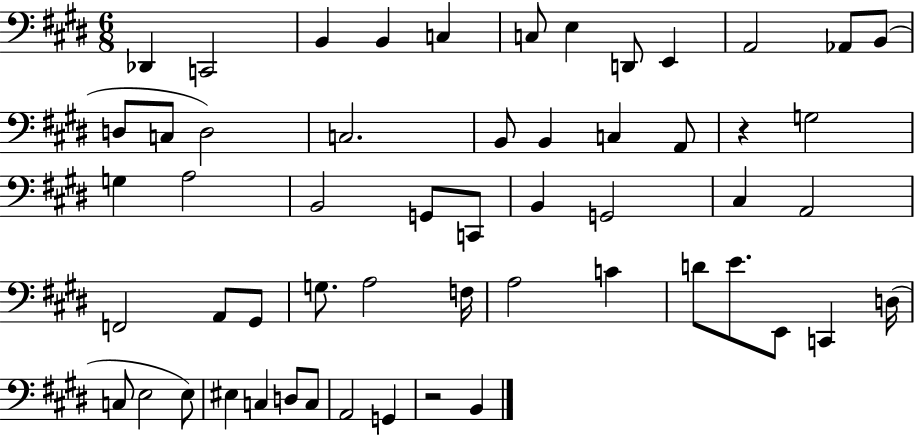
{
  \clef bass
  \numericTimeSignature
  \time 6/8
  \key e \major
  des,4 c,2 | b,4 b,4 c4 | c8 e4 d,8 e,4 | a,2 aes,8 b,8( | \break d8 c8 d2) | c2. | b,8 b,4 c4 a,8 | r4 g2 | \break g4 a2 | b,2 g,8 c,8 | b,4 g,2 | cis4 a,2 | \break f,2 a,8 gis,8 | g8. a2 f16 | a2 c'4 | d'8 e'8. e,8 c,4 d16( | \break c8 e2 e8) | eis4 c4 d8 c8 | a,2 g,4 | r2 b,4 | \break \bar "|."
}